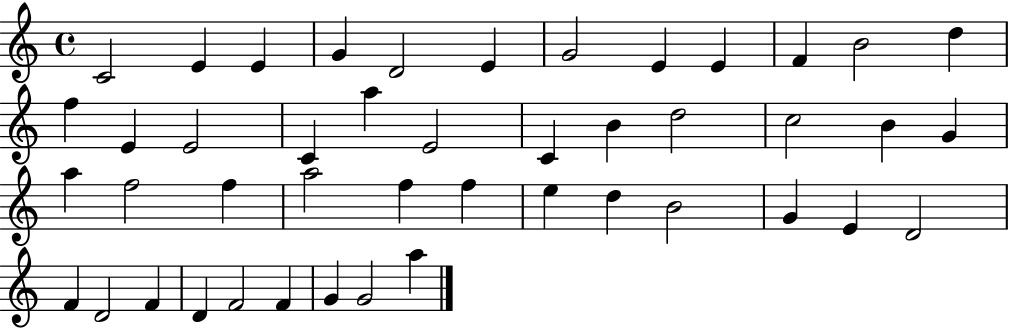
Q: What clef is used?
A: treble